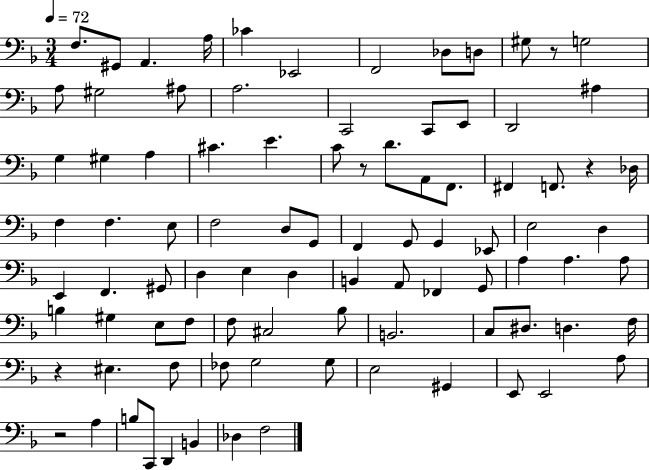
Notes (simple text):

F3/e. G#2/e A2/q. A3/s Cb4/q Eb2/h F2/h Db3/e D3/e G#3/e R/e G3/h A3/e G#3/h A#3/e A3/h. C2/h C2/e E2/e D2/h A#3/q G3/q G#3/q A3/q C#4/q. E4/q. C4/e R/e D4/e. A2/e F2/e. F#2/q F2/e. R/q Db3/s F3/q F3/q. E3/e F3/h D3/e G2/e F2/q G2/e G2/q Eb2/e E3/h D3/q E2/q F2/q. G#2/e D3/q E3/q D3/q B2/q A2/e Fb2/q G2/e A3/q A3/q. A3/e B3/q G#3/q E3/e F3/e F3/e C#3/h Bb3/e B2/h. C3/e D#3/e. D3/q. F3/s R/q E#3/q. F3/e Fb3/e G3/h G3/e E3/h G#2/q E2/e E2/h A3/e R/h A3/q B3/e C2/e D2/q B2/q Db3/q F3/h